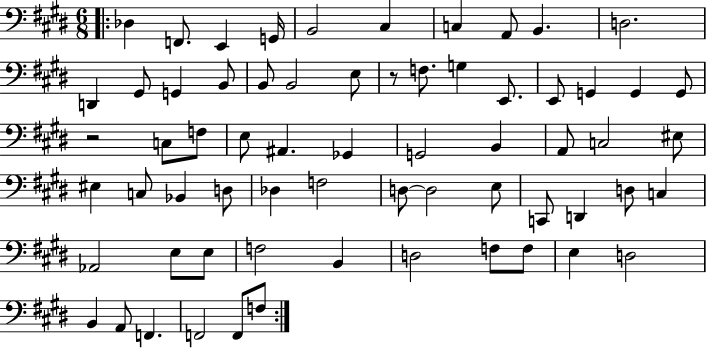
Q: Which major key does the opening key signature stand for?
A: E major